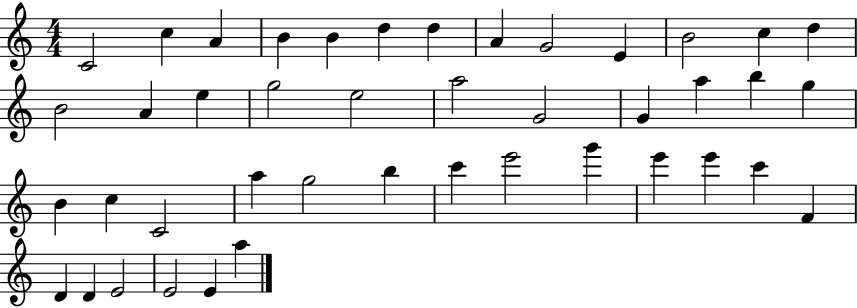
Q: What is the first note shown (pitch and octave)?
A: C4